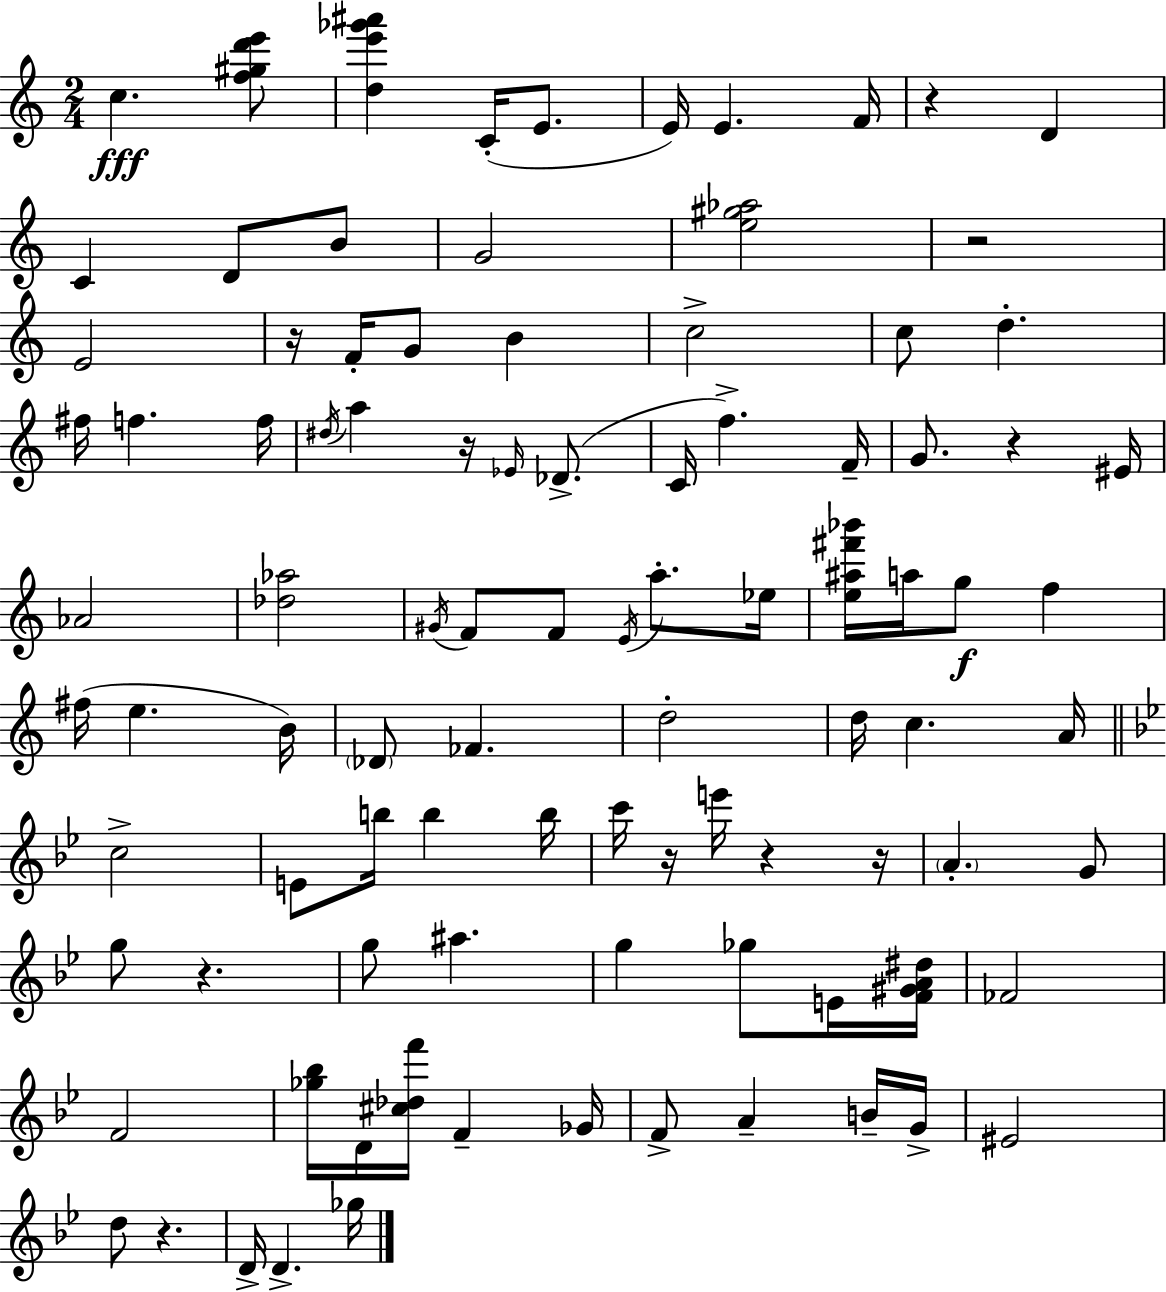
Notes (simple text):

C5/q. [F5,G#5,D6,E6]/e [D5,E6,Gb6,A#6]/q C4/s E4/e. E4/s E4/q. F4/s R/q D4/q C4/q D4/e B4/e G4/h [E5,G#5,Ab5]/h R/h E4/h R/s F4/s G4/e B4/q C5/h C5/e D5/q. F#5/s F5/q. F5/s {D#5/s} A5/q R/s {Eb4/s} Db4/e. C4/s F5/q. F4/s G4/e. R/q E#4/s Ab4/h [Db5,Ab5]/h {G#4/s} F4/e F4/e {E4/s} A5/e. Eb5/s [E5,A#5,F#6,Bb6]/s A5/s G5/e F5/q F#5/s E5/q. B4/s Db4/e Fb4/q. D5/h D5/s C5/q. A4/s C5/h E4/e B5/s B5/q B5/s C6/s R/s E6/s R/q R/s A4/q. G4/e G5/e R/q. G5/e A#5/q. G5/q Gb5/e E4/s [F4,G#4,A4,D#5]/s Fb4/h F4/h [Gb5,Bb5]/s D4/s [C#5,Db5,F6]/s F4/q Gb4/s F4/e A4/q B4/s G4/s E#4/h D5/e R/q. D4/s D4/q. Gb5/s